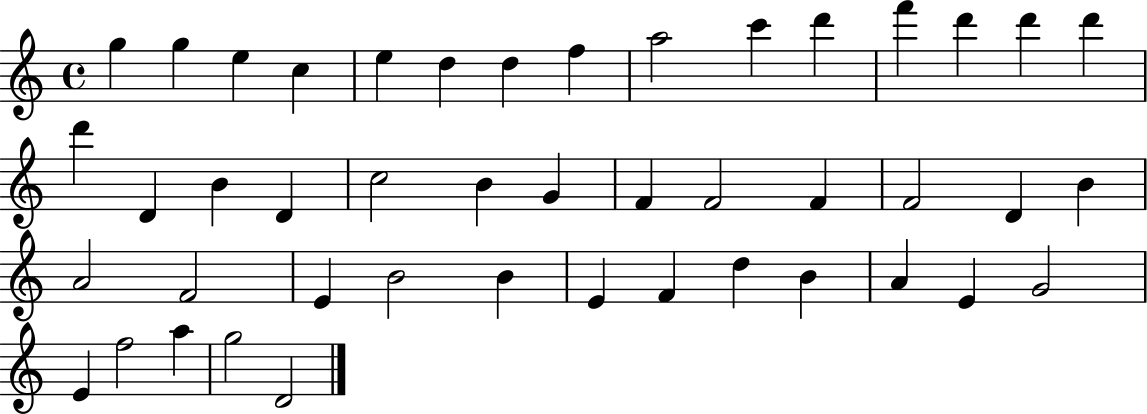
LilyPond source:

{
  \clef treble
  \time 4/4
  \defaultTimeSignature
  \key c \major
  g''4 g''4 e''4 c''4 | e''4 d''4 d''4 f''4 | a''2 c'''4 d'''4 | f'''4 d'''4 d'''4 d'''4 | \break d'''4 d'4 b'4 d'4 | c''2 b'4 g'4 | f'4 f'2 f'4 | f'2 d'4 b'4 | \break a'2 f'2 | e'4 b'2 b'4 | e'4 f'4 d''4 b'4 | a'4 e'4 g'2 | \break e'4 f''2 a''4 | g''2 d'2 | \bar "|."
}